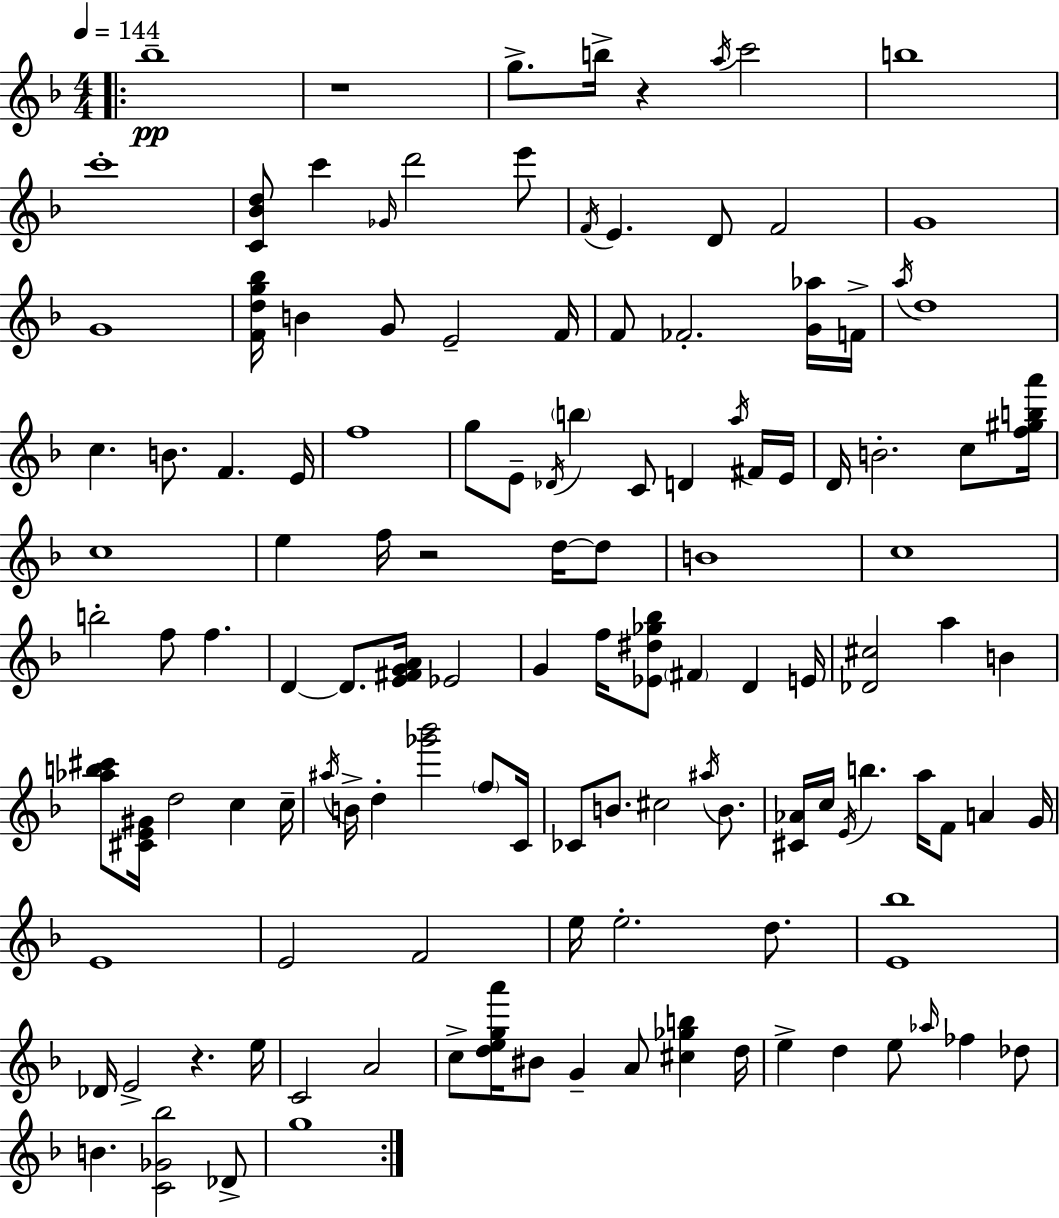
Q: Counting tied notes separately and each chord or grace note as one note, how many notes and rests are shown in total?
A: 127